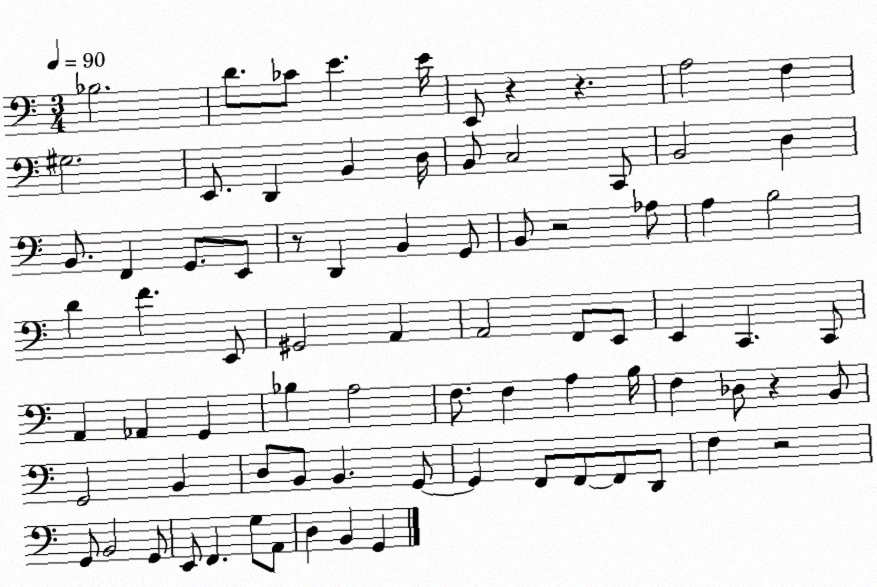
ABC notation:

X:1
T:
M:3/4
L:1/8
Q:1/4=90
K:C clef=bass
_B,6 | D3/2 _C E3 E/2 | E,, z2 z3 | A,4 F,2 |
^G,6 | E,,3/2 D,,2 B,,2 D,/2 | B,, C,4 C,, | B,,4 D,2 |
B,,3/2 F,,2 G,,3/2 E,, | z D,,2 B,,2 G,, | B,, z4 _A, | A,2 B,4 |
D2 F3 E,, | ^G,,4 A,,2 | A,,4 F,, E,, | E,,2 C,,3 C,, |
A,,2 _A,,2 G,,2 | _B,2 A,4 | F,3/2 F,2 A,2 B,/2 | F,2 _D, z2 B,, |
G,,4 B,,2 | D, B,, B,,3 G,,- | G,,2 F,, F,,- F,, D,, | F,2 z4 |
G,, B,,4 G,, | E,, F,,3 G, A,, | D,2 B,,2 G,,2 |]